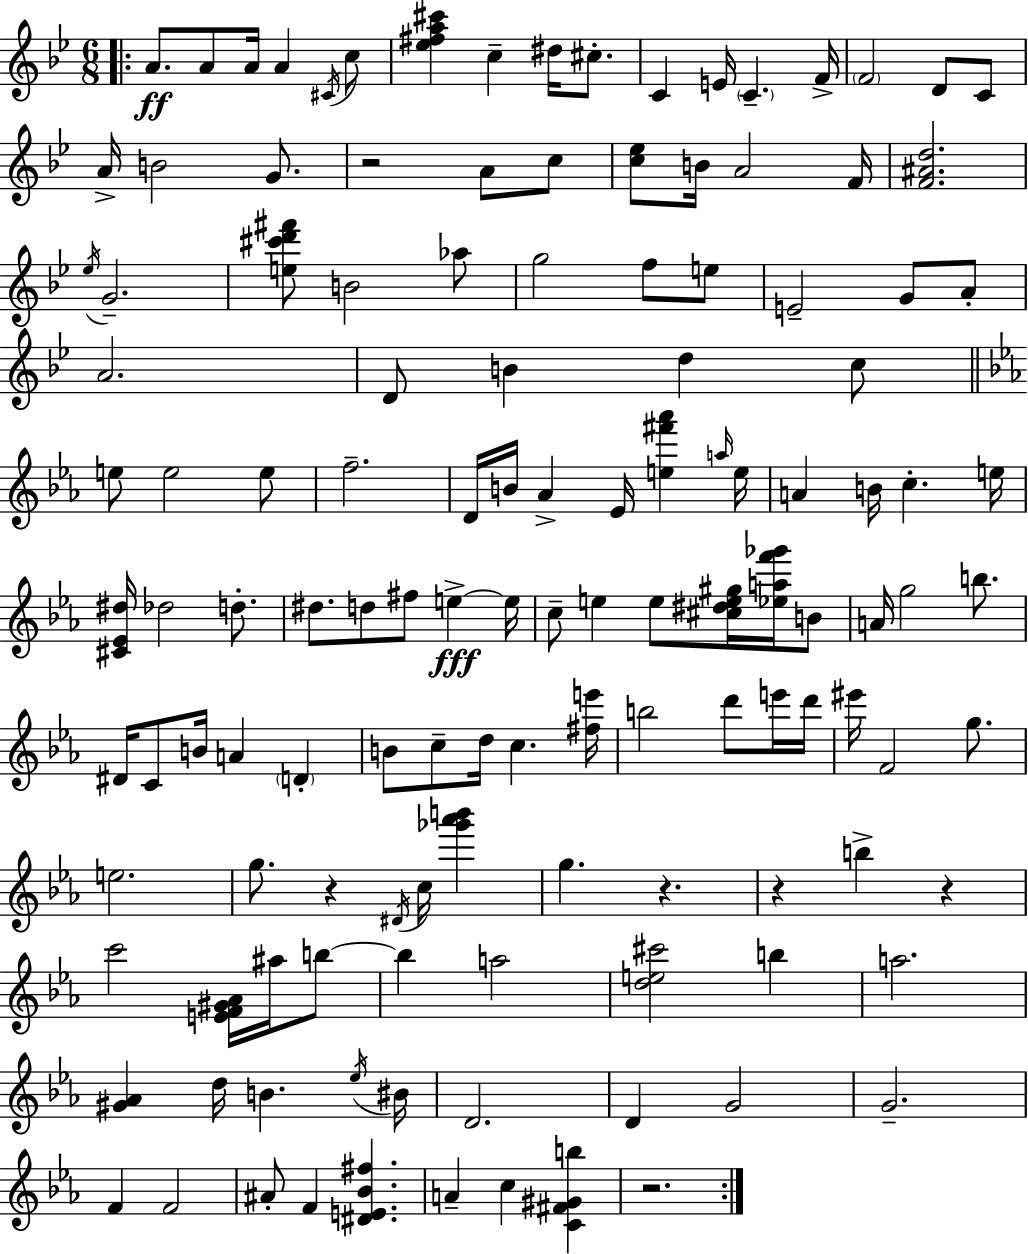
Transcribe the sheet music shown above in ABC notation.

X:1
T:
M:6/8
L:1/8
K:Bb
|: !ff!A3/2 A A/2 A2 {/^C/2} =c | [e^fa^c']2 !tenuto!=c2 ^d/2 .^c3/2 | C2 =E/2 !tenuto!C3 !accent!F/2 | F4 D C |
!accent!A/2 =B4 G3/2 | z4 A c | [ce] =B/2 A4 F/2 | [F^Ad]6 |
{/e/2} !tenuto!G6 | [=e^c'd'^f'] =B4 _a | g4 f =e | !tenuto!=E4 G .A |
A6 | D =B2 d2 c ||
K:Cm
=e =e4 =e | !tenuto!f6 | D/2 =B/2 !accent!A2 E/2 [=e^f'a']2 {=a/2} =e/2 | =A2 =B/2 .c3 =e/2 |
[^CE^d]/2 _d4 .=d3/2 | ^d3/2 =d ^f !fff!!accent!=e2- =e/2 | !tenuto!c =e2 =e [^c^d=e^g]/2 [_e=af'_g']/2 =B | =A/2 g4 =b3/2 |
^D/2 C =B/2 =A2 .=D2 | =B !tenuto!c d/2 c3 [^f=e']/2 | =b4 d' =e'/2 d'/2 | ^e'/2 F4 g3/2 |
=e6 | g3/2 z2 {/^D/2} c/2 [_g'a'=b']2 | g3 z3 | z2 !accent!=b2 z2 |
c'4 [=EF^GA]/2 ^a/2 =b- | =b2 =a4 | [d=e^c']4 =b2 | =a6 |
[^GA]2 d/2 =B3 {/e/2} ^B/2 | D6 | D2 G4 | !tenuto!G6 |
F2 F4 | .^A F2 [^D=EB^f]3 | !tenuto!=A2 c2 [C^F^G=b]2 | z6 :|